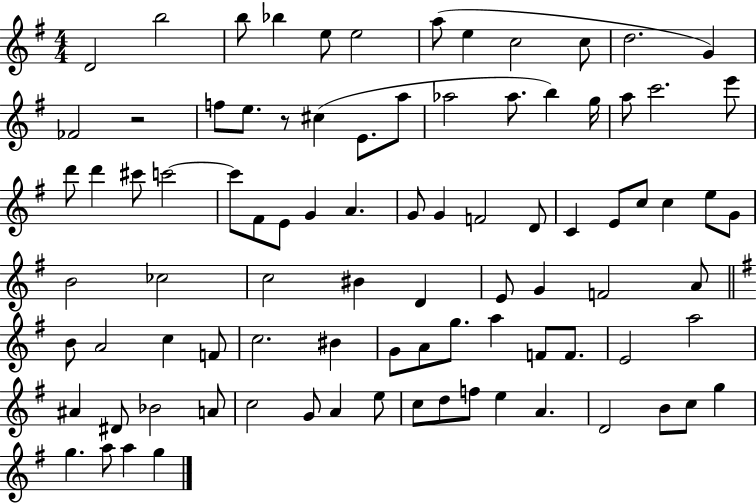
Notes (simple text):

D4/h B5/h B5/e Bb5/q E5/e E5/h A5/e E5/q C5/h C5/e D5/h. G4/q Fb4/h R/h F5/e E5/e. R/e C#5/q E4/e. A5/e Ab5/h Ab5/e. B5/q G5/s A5/e C6/h. E6/e D6/e D6/q C#6/e C6/h C6/e F#4/e E4/e G4/q A4/q. G4/e G4/q F4/h D4/e C4/q E4/e C5/e C5/q E5/e G4/e B4/h Cb5/h C5/h B#4/q D4/q E4/e G4/q F4/h A4/e B4/e A4/h C5/q F4/e C5/h. B#4/q G4/e A4/e G5/e. A5/q F4/e F4/e. E4/h A5/h A#4/q D#4/e Bb4/h A4/e C5/h G4/e A4/q E5/e C5/e D5/e F5/e E5/q A4/q. D4/h B4/e C5/e G5/q G5/q. A5/e A5/q G5/q